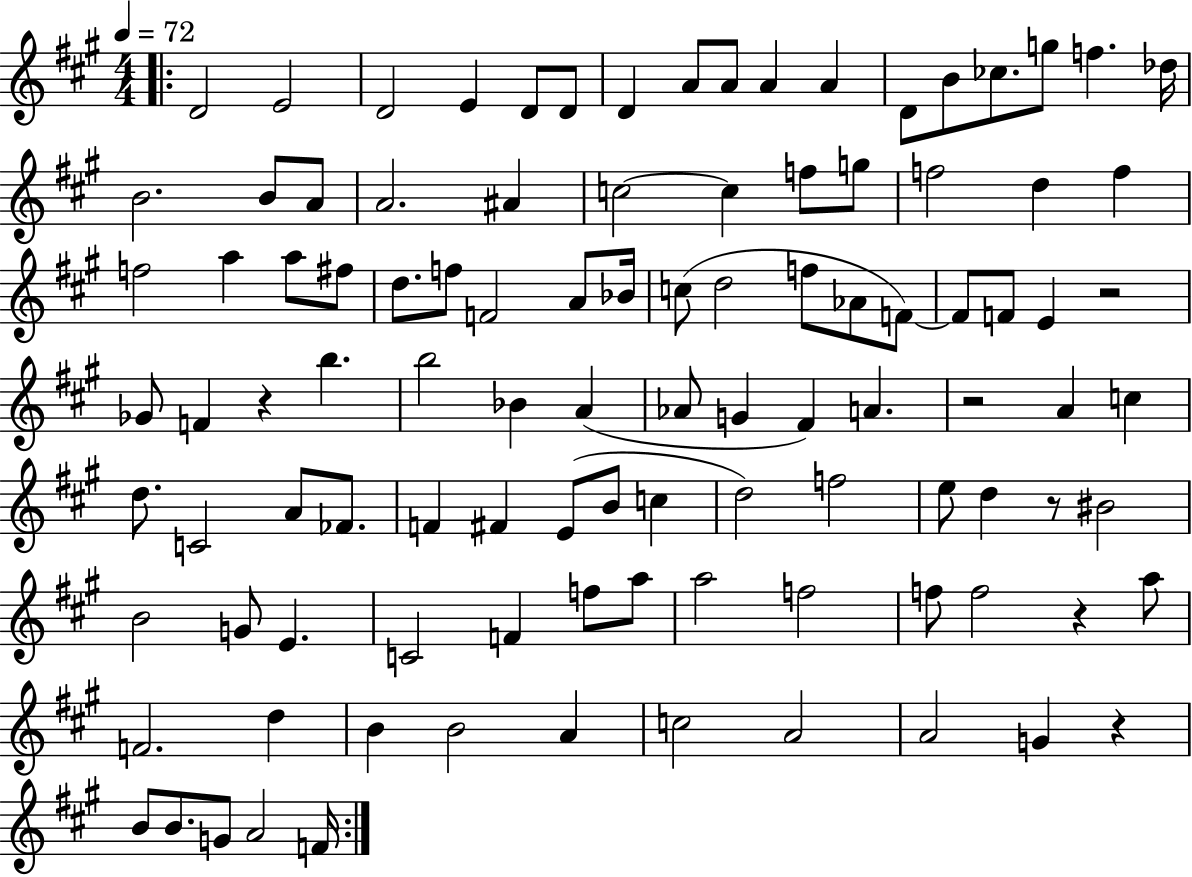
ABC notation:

X:1
T:
M:4/4
L:1/8
Q:1/4=72
K:A
|: D4 E4 | D4 E2 D D | D2 A A A2 A2 | D B _c3/2 =g =f3 _d/2 |
B6 B A | A6 ^A2 | =c4- =c2 =f =g | =f4 d2 =f2 |
=f4 a2 a ^f | d3/2 =f =F4 A _B/2 | (=c d4 =f _A =F-) | =F =F E2 z4 |
_G =F2 z2 b3 | b4 _B2 (A2 | _A =G2 F2) =A3 | z4 A2 =c2 |
d3/2 =C4 A _F3/2 | =F2 ^F2 (E B =c2 | d4) =f4 | e d2 z ^B4 |
B4 =G E3 | =C4 =F2 =f a | a4 =f4 | =f =f4 z2 a |
=F6 d2 | B2 B4 A2 | =c4 A4 | A4 =G2 z2 |
B B3/2 =G A4 =F/2 :|